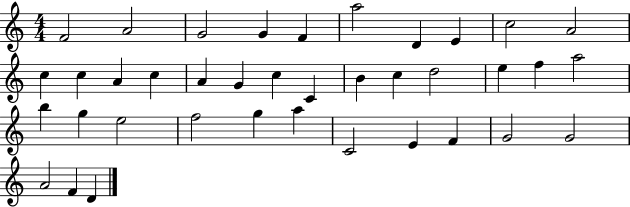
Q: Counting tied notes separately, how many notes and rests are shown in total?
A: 38